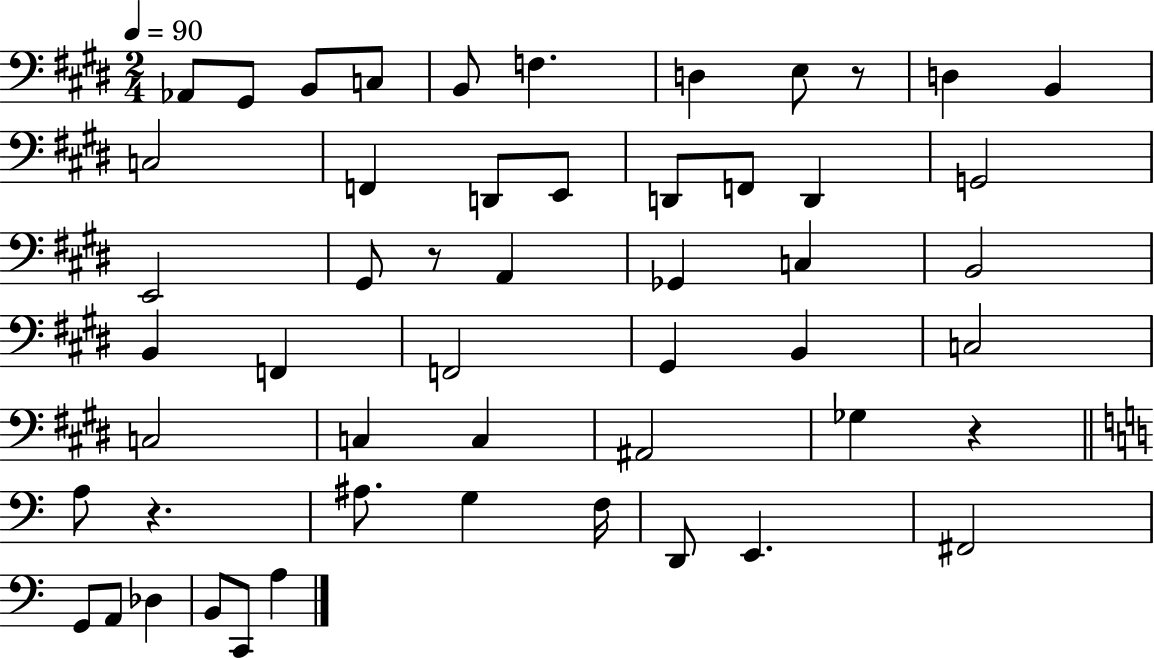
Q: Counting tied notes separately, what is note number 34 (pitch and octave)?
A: A#2